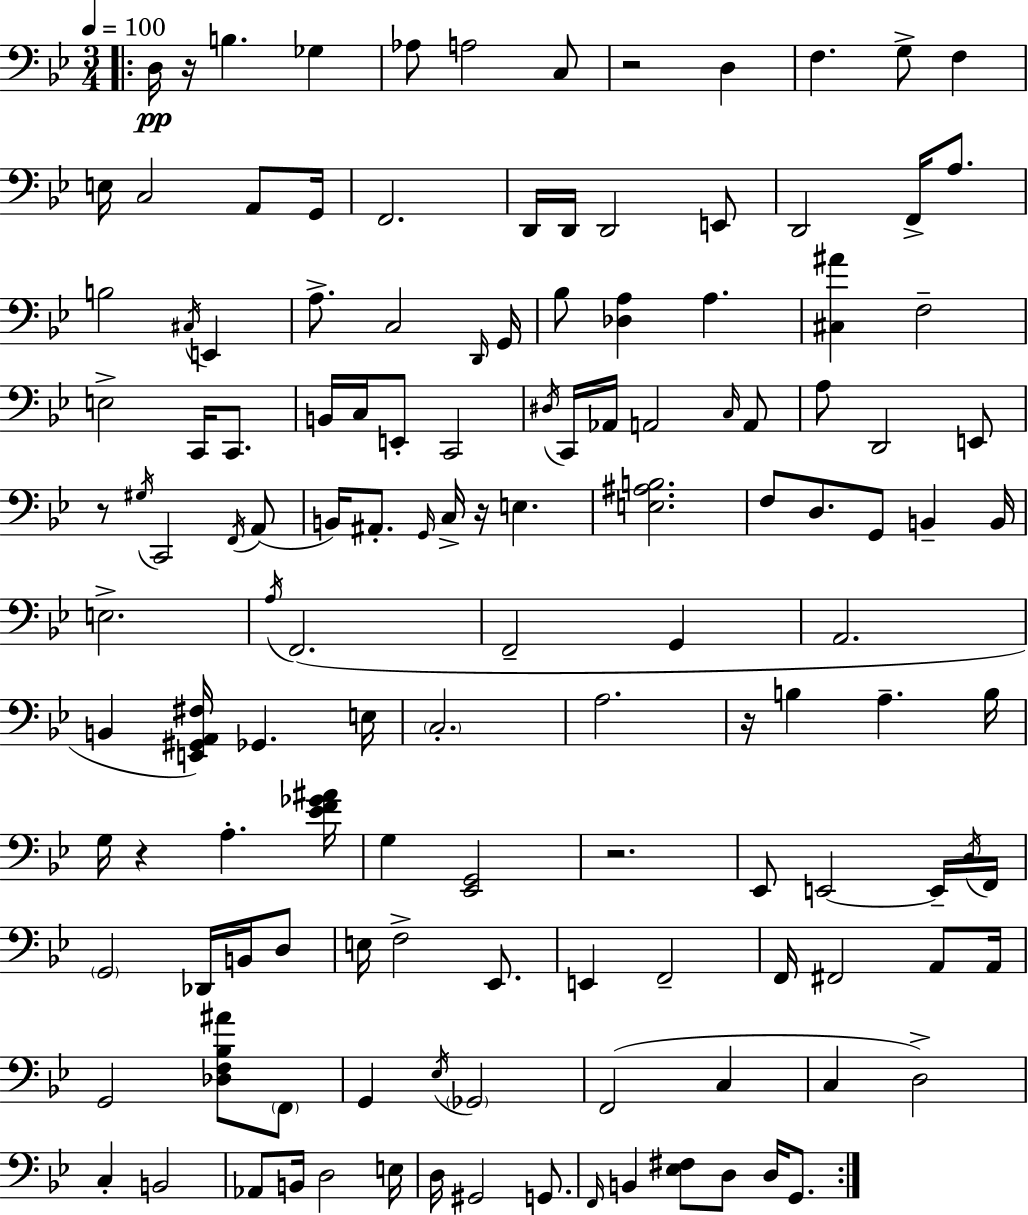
D3/s R/s B3/q. Gb3/q Ab3/e A3/h C3/e R/h D3/q F3/q. G3/e F3/q E3/s C3/h A2/e G2/s F2/h. D2/s D2/s D2/h E2/e D2/h F2/s A3/e. B3/h {C#3/s} E2/q A3/e. C3/h {D2/s} G2/s Bb3/e [Db3,A3]/q A3/q. [C#3,A#4]/q F3/h E3/h C2/s C2/e. B2/s C3/s E2/e C2/h {D#3/s} C2/s Ab2/s A2/h {C3/s} A2/e A3/e D2/h E2/e R/e {G#3/s} C2/h {F2/s} A2/e B2/s A#2/e. {G2/s} C3/s R/s E3/q. [E3,A#3,B3]/h. F3/e D3/e. G2/e B2/q B2/s E3/h. {A3/s} F2/h. F2/h G2/q A2/h. B2/q [E2,G#2,A2,F#3]/s Gb2/q. E3/s C3/h. A3/h. R/s B3/q A3/q. B3/s G3/s R/q A3/q. [Eb4,F4,Gb4,A#4]/s G3/q [Eb2,G2]/h R/h. Eb2/e E2/h E2/s {D3/s} F2/s G2/h Db2/s B2/s D3/e E3/s F3/h Eb2/e. E2/q F2/h F2/s F#2/h A2/e A2/s G2/h [Db3,F3,Bb3,A#4]/e F2/e G2/q {Eb3/s} Gb2/h F2/h C3/q C3/q D3/h C3/q B2/h Ab2/e B2/s D3/h E3/s D3/s G#2/h G2/e. {F2/s} B2/q [Eb3,F#3]/e D3/e D3/s G2/e.